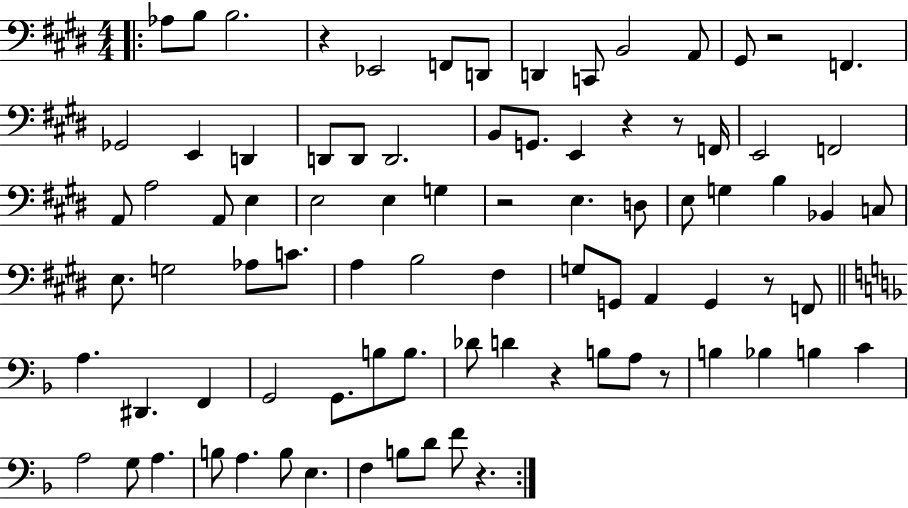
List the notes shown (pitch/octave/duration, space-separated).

Ab3/e B3/e B3/h. R/q Eb2/h F2/e D2/e D2/q C2/e B2/h A2/e G#2/e R/h F2/q. Gb2/h E2/q D2/q D2/e D2/e D2/h. B2/e G2/e. E2/q R/q R/e F2/s E2/h F2/h A2/e A3/h A2/e E3/q E3/h E3/q G3/q R/h E3/q. D3/e E3/e G3/q B3/q Bb2/q C3/e E3/e. G3/h Ab3/e C4/e. A3/q B3/h F#3/q G3/e G2/e A2/q G2/q R/e F2/e A3/q. D#2/q. F2/q G2/h G2/e. B3/e B3/e. Db4/e D4/q R/q B3/e A3/e R/e B3/q Bb3/q B3/q C4/q A3/h G3/e A3/q. B3/e A3/q. B3/e E3/q. F3/q B3/e D4/e F4/e R/q.